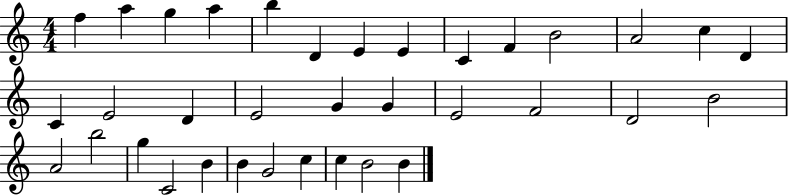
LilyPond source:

{
  \clef treble
  \numericTimeSignature
  \time 4/4
  \key c \major
  f''4 a''4 g''4 a''4 | b''4 d'4 e'4 e'4 | c'4 f'4 b'2 | a'2 c''4 d'4 | \break c'4 e'2 d'4 | e'2 g'4 g'4 | e'2 f'2 | d'2 b'2 | \break a'2 b''2 | g''4 c'2 b'4 | b'4 g'2 c''4 | c''4 b'2 b'4 | \break \bar "|."
}